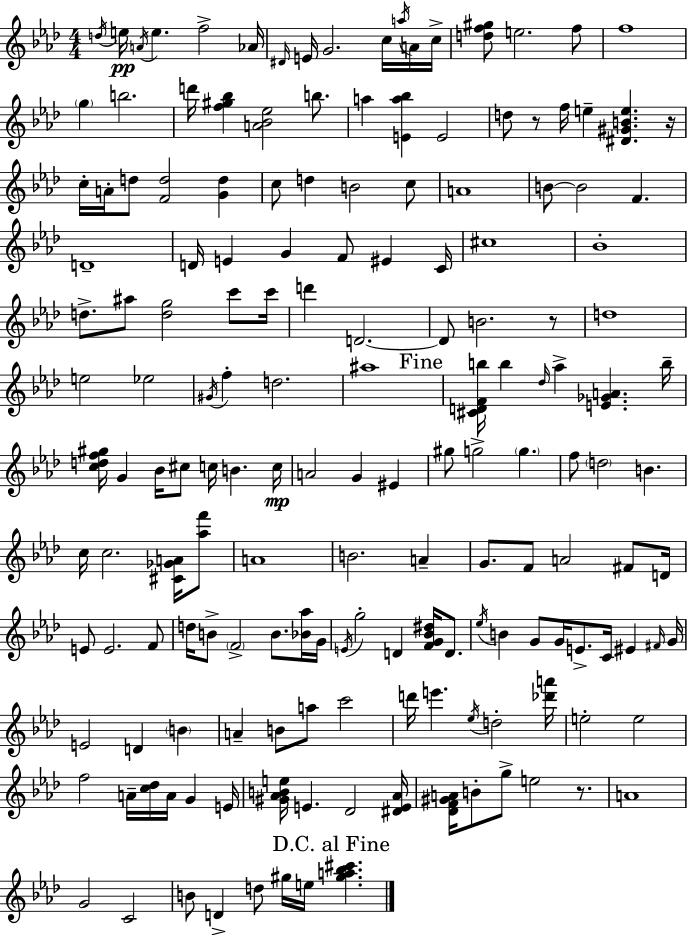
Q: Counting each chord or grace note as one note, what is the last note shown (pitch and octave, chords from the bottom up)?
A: [G#5,A5,Bb5,C#6]